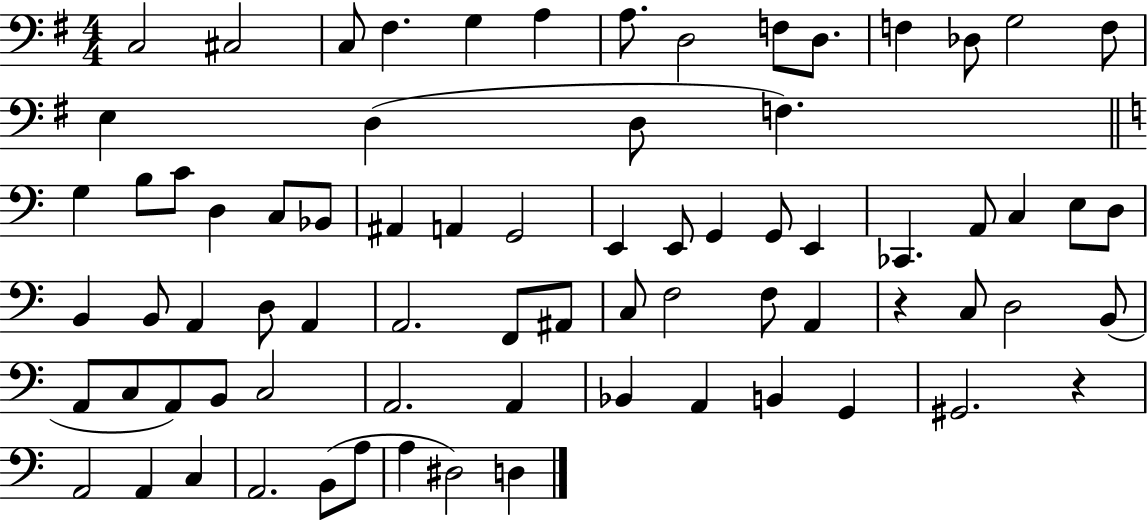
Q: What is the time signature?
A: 4/4